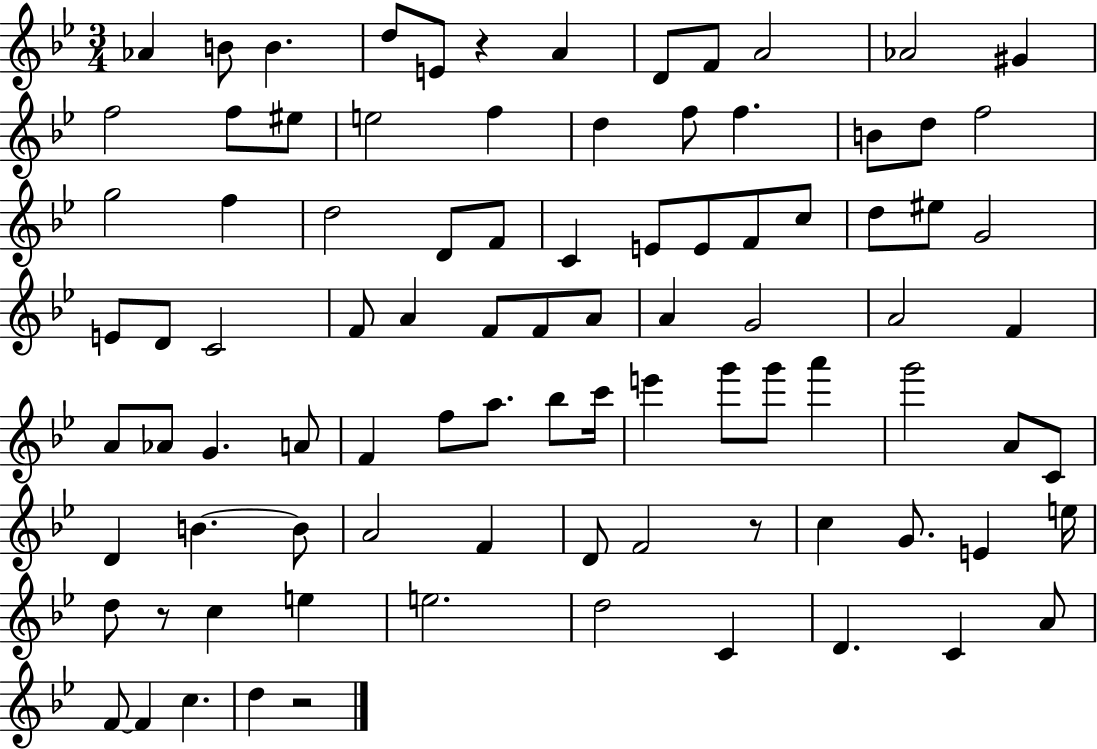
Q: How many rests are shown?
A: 4